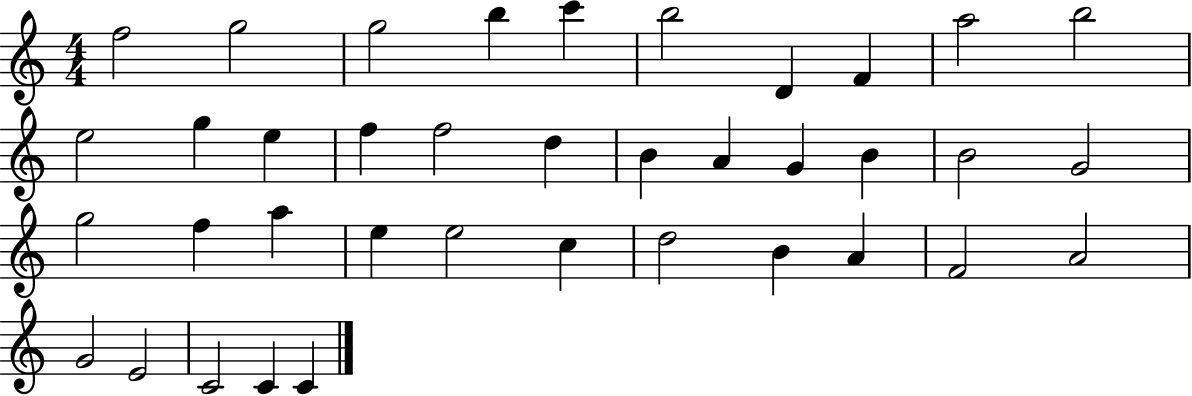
{
  \clef treble
  \numericTimeSignature
  \time 4/4
  \key c \major
  f''2 g''2 | g''2 b''4 c'''4 | b''2 d'4 f'4 | a''2 b''2 | \break e''2 g''4 e''4 | f''4 f''2 d''4 | b'4 a'4 g'4 b'4 | b'2 g'2 | \break g''2 f''4 a''4 | e''4 e''2 c''4 | d''2 b'4 a'4 | f'2 a'2 | \break g'2 e'2 | c'2 c'4 c'4 | \bar "|."
}